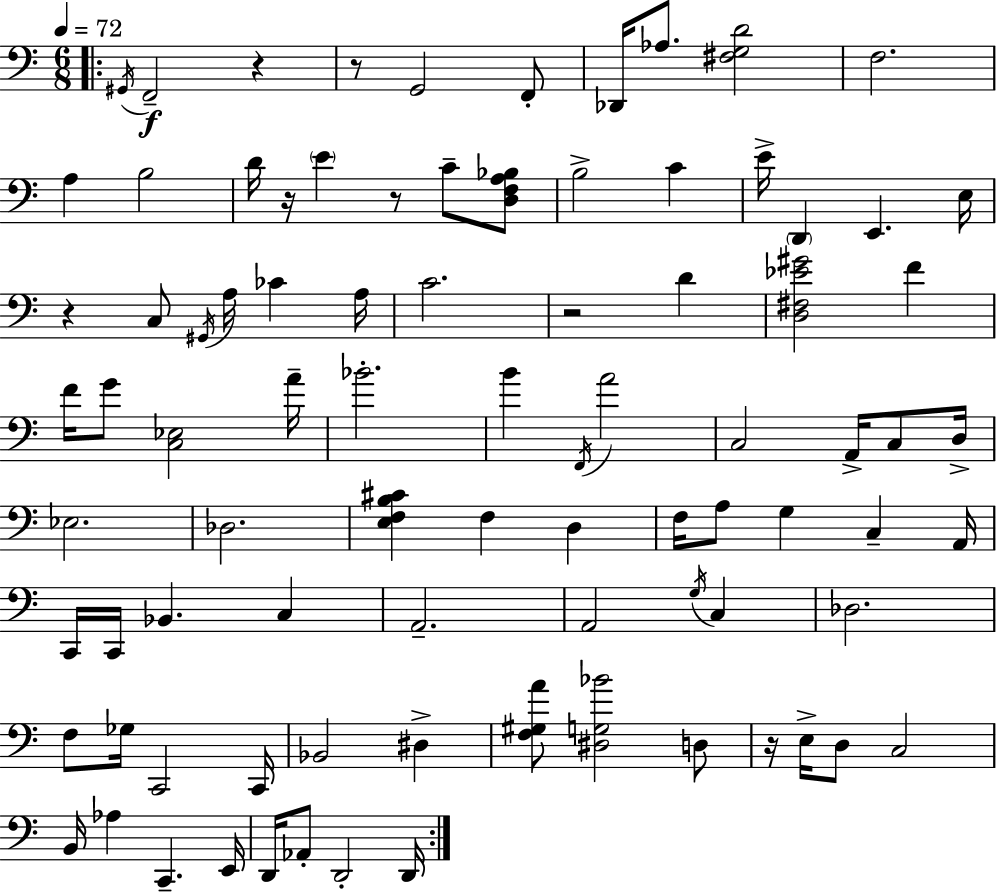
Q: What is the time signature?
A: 6/8